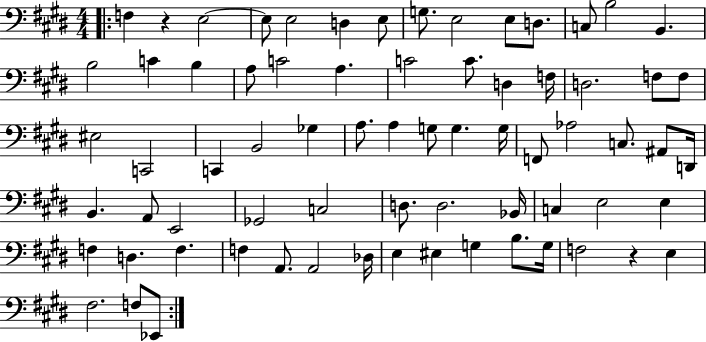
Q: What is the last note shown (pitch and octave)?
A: Eb2